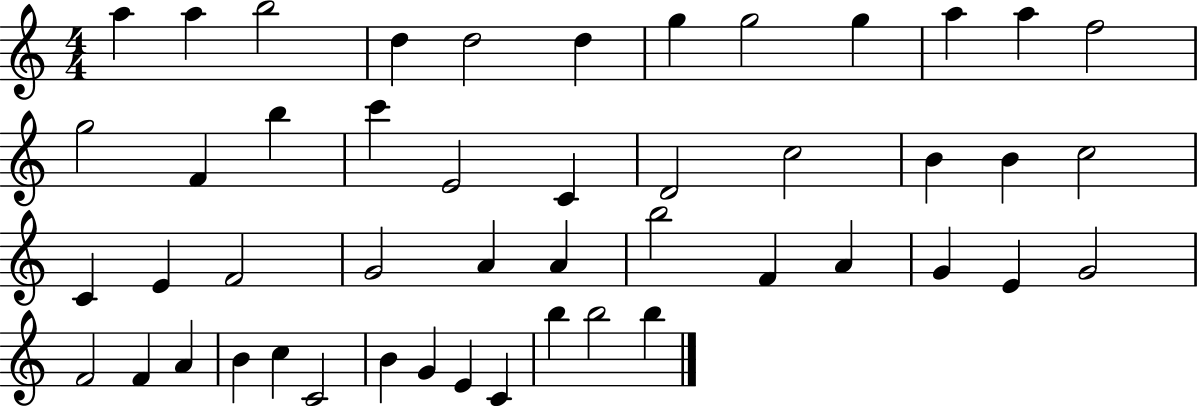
{
  \clef treble
  \numericTimeSignature
  \time 4/4
  \key c \major
  a''4 a''4 b''2 | d''4 d''2 d''4 | g''4 g''2 g''4 | a''4 a''4 f''2 | \break g''2 f'4 b''4 | c'''4 e'2 c'4 | d'2 c''2 | b'4 b'4 c''2 | \break c'4 e'4 f'2 | g'2 a'4 a'4 | b''2 f'4 a'4 | g'4 e'4 g'2 | \break f'2 f'4 a'4 | b'4 c''4 c'2 | b'4 g'4 e'4 c'4 | b''4 b''2 b''4 | \break \bar "|."
}